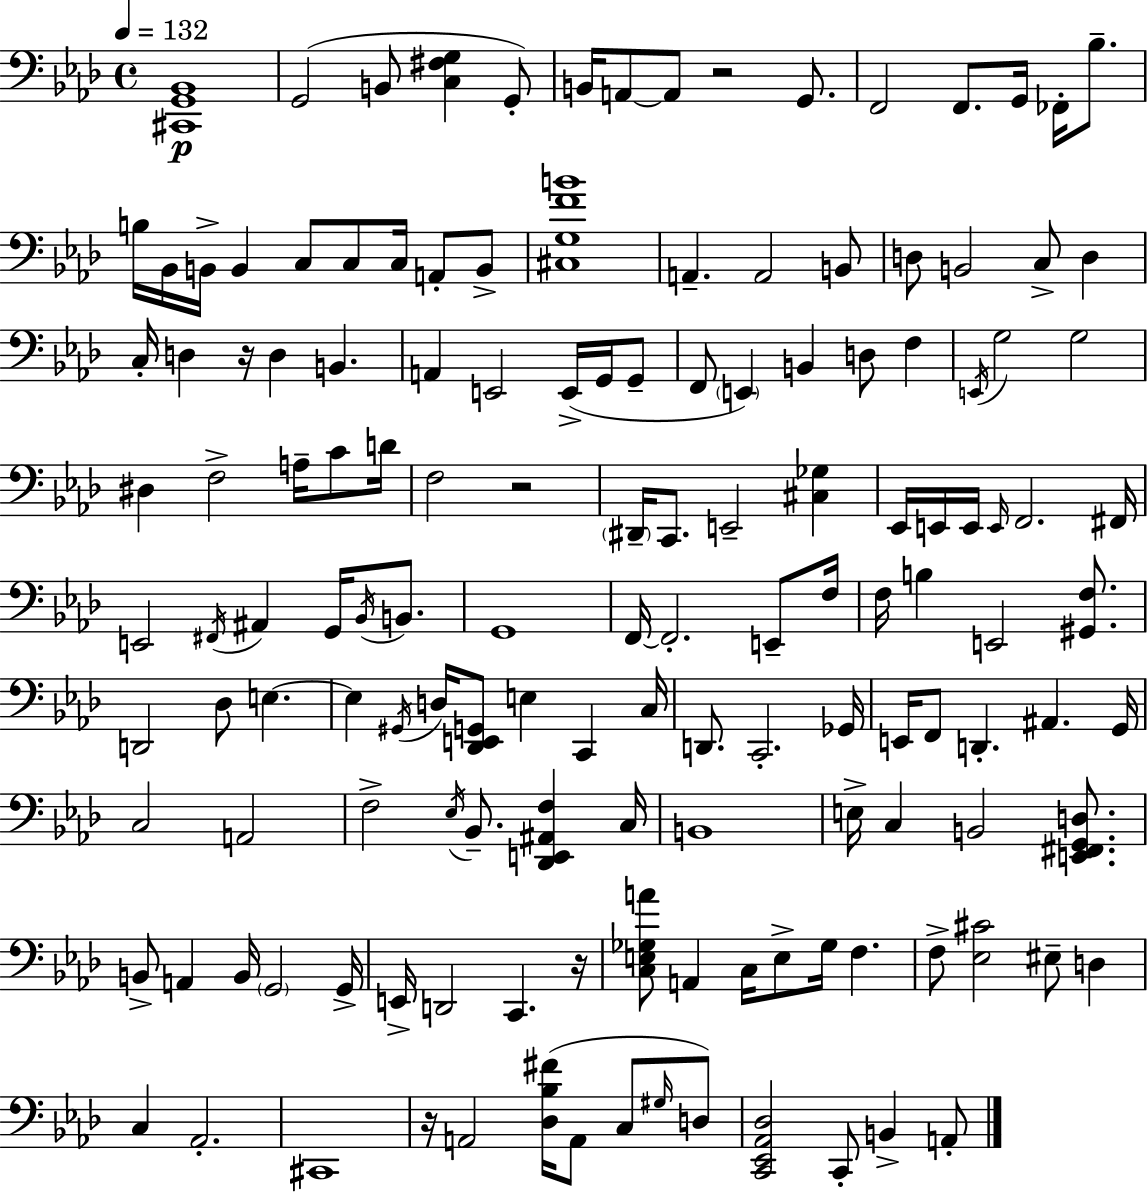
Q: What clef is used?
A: bass